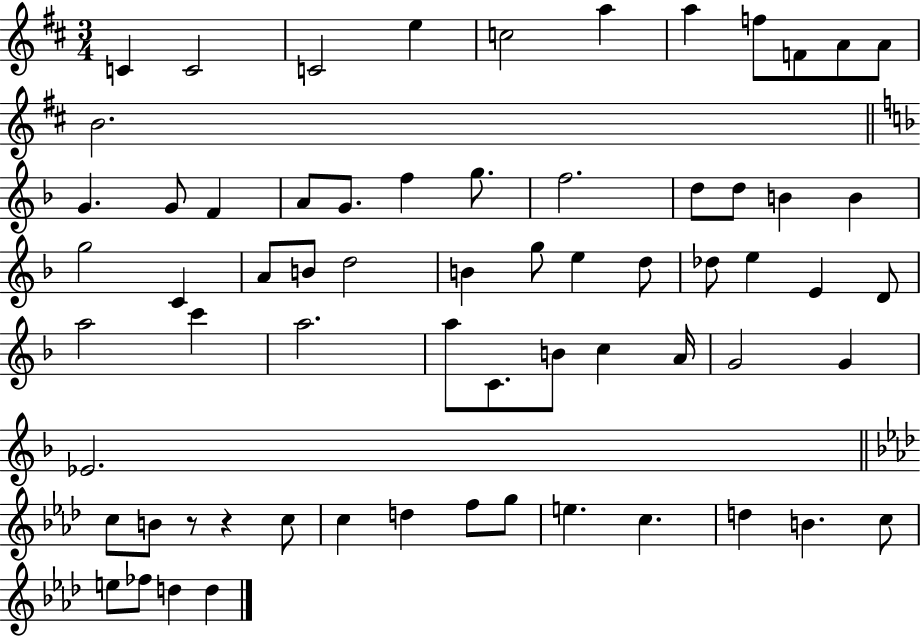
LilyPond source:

{
  \clef treble
  \numericTimeSignature
  \time 3/4
  \key d \major
  c'4 c'2 | c'2 e''4 | c''2 a''4 | a''4 f''8 f'8 a'8 a'8 | \break b'2. | \bar "||" \break \key d \minor g'4. g'8 f'4 | a'8 g'8. f''4 g''8. | f''2. | d''8 d''8 b'4 b'4 | \break g''2 c'4 | a'8 b'8 d''2 | b'4 g''8 e''4 d''8 | des''8 e''4 e'4 d'8 | \break a''2 c'''4 | a''2. | a''8 c'8. b'8 c''4 a'16 | g'2 g'4 | \break ees'2. | \bar "||" \break \key f \minor c''8 b'8 r8 r4 c''8 | c''4 d''4 f''8 g''8 | e''4. c''4. | d''4 b'4. c''8 | \break e''8 fes''8 d''4 d''4 | \bar "|."
}